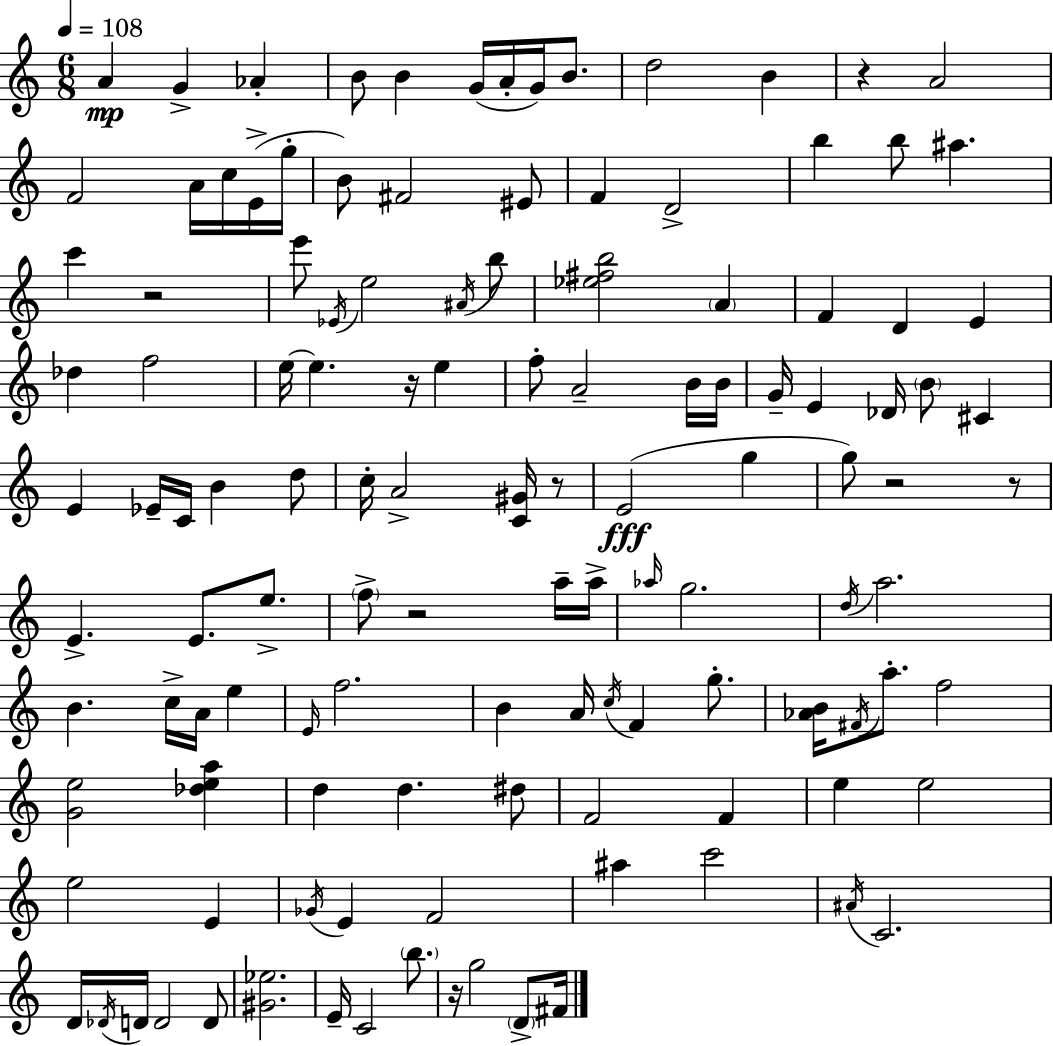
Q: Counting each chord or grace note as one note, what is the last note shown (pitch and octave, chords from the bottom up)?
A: F#4